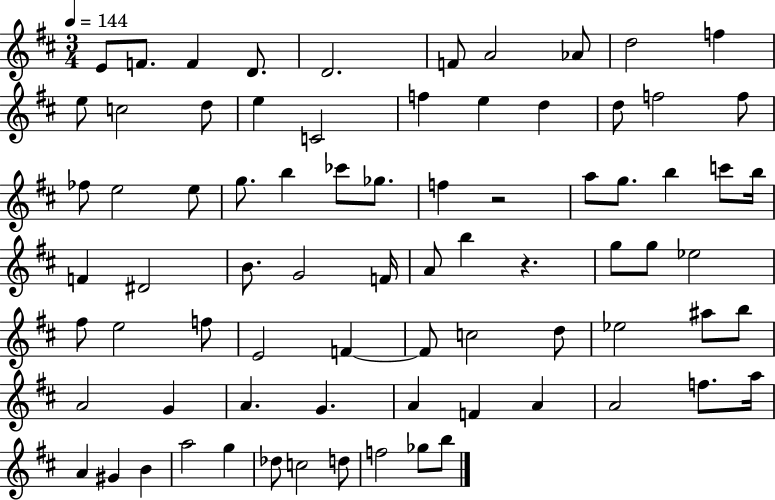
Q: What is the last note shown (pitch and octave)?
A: B5